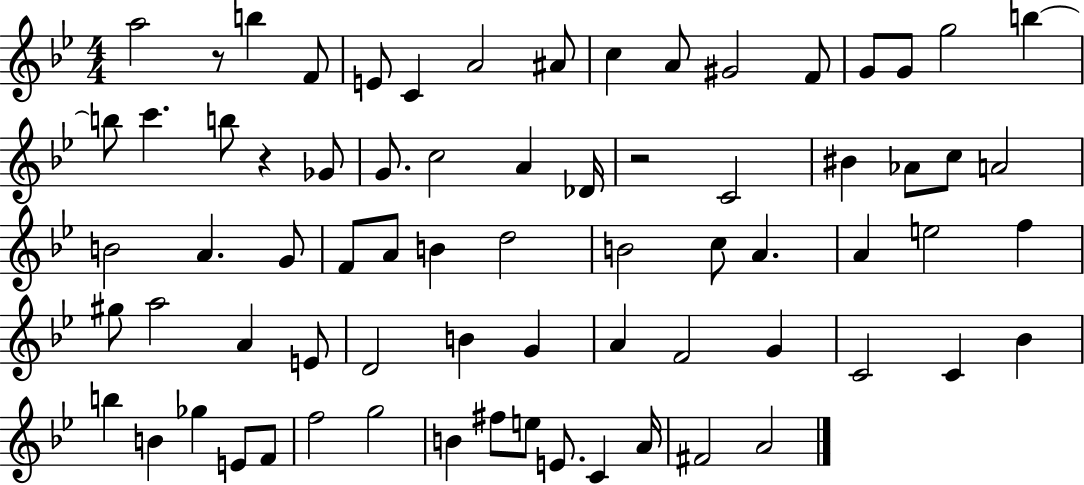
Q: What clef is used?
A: treble